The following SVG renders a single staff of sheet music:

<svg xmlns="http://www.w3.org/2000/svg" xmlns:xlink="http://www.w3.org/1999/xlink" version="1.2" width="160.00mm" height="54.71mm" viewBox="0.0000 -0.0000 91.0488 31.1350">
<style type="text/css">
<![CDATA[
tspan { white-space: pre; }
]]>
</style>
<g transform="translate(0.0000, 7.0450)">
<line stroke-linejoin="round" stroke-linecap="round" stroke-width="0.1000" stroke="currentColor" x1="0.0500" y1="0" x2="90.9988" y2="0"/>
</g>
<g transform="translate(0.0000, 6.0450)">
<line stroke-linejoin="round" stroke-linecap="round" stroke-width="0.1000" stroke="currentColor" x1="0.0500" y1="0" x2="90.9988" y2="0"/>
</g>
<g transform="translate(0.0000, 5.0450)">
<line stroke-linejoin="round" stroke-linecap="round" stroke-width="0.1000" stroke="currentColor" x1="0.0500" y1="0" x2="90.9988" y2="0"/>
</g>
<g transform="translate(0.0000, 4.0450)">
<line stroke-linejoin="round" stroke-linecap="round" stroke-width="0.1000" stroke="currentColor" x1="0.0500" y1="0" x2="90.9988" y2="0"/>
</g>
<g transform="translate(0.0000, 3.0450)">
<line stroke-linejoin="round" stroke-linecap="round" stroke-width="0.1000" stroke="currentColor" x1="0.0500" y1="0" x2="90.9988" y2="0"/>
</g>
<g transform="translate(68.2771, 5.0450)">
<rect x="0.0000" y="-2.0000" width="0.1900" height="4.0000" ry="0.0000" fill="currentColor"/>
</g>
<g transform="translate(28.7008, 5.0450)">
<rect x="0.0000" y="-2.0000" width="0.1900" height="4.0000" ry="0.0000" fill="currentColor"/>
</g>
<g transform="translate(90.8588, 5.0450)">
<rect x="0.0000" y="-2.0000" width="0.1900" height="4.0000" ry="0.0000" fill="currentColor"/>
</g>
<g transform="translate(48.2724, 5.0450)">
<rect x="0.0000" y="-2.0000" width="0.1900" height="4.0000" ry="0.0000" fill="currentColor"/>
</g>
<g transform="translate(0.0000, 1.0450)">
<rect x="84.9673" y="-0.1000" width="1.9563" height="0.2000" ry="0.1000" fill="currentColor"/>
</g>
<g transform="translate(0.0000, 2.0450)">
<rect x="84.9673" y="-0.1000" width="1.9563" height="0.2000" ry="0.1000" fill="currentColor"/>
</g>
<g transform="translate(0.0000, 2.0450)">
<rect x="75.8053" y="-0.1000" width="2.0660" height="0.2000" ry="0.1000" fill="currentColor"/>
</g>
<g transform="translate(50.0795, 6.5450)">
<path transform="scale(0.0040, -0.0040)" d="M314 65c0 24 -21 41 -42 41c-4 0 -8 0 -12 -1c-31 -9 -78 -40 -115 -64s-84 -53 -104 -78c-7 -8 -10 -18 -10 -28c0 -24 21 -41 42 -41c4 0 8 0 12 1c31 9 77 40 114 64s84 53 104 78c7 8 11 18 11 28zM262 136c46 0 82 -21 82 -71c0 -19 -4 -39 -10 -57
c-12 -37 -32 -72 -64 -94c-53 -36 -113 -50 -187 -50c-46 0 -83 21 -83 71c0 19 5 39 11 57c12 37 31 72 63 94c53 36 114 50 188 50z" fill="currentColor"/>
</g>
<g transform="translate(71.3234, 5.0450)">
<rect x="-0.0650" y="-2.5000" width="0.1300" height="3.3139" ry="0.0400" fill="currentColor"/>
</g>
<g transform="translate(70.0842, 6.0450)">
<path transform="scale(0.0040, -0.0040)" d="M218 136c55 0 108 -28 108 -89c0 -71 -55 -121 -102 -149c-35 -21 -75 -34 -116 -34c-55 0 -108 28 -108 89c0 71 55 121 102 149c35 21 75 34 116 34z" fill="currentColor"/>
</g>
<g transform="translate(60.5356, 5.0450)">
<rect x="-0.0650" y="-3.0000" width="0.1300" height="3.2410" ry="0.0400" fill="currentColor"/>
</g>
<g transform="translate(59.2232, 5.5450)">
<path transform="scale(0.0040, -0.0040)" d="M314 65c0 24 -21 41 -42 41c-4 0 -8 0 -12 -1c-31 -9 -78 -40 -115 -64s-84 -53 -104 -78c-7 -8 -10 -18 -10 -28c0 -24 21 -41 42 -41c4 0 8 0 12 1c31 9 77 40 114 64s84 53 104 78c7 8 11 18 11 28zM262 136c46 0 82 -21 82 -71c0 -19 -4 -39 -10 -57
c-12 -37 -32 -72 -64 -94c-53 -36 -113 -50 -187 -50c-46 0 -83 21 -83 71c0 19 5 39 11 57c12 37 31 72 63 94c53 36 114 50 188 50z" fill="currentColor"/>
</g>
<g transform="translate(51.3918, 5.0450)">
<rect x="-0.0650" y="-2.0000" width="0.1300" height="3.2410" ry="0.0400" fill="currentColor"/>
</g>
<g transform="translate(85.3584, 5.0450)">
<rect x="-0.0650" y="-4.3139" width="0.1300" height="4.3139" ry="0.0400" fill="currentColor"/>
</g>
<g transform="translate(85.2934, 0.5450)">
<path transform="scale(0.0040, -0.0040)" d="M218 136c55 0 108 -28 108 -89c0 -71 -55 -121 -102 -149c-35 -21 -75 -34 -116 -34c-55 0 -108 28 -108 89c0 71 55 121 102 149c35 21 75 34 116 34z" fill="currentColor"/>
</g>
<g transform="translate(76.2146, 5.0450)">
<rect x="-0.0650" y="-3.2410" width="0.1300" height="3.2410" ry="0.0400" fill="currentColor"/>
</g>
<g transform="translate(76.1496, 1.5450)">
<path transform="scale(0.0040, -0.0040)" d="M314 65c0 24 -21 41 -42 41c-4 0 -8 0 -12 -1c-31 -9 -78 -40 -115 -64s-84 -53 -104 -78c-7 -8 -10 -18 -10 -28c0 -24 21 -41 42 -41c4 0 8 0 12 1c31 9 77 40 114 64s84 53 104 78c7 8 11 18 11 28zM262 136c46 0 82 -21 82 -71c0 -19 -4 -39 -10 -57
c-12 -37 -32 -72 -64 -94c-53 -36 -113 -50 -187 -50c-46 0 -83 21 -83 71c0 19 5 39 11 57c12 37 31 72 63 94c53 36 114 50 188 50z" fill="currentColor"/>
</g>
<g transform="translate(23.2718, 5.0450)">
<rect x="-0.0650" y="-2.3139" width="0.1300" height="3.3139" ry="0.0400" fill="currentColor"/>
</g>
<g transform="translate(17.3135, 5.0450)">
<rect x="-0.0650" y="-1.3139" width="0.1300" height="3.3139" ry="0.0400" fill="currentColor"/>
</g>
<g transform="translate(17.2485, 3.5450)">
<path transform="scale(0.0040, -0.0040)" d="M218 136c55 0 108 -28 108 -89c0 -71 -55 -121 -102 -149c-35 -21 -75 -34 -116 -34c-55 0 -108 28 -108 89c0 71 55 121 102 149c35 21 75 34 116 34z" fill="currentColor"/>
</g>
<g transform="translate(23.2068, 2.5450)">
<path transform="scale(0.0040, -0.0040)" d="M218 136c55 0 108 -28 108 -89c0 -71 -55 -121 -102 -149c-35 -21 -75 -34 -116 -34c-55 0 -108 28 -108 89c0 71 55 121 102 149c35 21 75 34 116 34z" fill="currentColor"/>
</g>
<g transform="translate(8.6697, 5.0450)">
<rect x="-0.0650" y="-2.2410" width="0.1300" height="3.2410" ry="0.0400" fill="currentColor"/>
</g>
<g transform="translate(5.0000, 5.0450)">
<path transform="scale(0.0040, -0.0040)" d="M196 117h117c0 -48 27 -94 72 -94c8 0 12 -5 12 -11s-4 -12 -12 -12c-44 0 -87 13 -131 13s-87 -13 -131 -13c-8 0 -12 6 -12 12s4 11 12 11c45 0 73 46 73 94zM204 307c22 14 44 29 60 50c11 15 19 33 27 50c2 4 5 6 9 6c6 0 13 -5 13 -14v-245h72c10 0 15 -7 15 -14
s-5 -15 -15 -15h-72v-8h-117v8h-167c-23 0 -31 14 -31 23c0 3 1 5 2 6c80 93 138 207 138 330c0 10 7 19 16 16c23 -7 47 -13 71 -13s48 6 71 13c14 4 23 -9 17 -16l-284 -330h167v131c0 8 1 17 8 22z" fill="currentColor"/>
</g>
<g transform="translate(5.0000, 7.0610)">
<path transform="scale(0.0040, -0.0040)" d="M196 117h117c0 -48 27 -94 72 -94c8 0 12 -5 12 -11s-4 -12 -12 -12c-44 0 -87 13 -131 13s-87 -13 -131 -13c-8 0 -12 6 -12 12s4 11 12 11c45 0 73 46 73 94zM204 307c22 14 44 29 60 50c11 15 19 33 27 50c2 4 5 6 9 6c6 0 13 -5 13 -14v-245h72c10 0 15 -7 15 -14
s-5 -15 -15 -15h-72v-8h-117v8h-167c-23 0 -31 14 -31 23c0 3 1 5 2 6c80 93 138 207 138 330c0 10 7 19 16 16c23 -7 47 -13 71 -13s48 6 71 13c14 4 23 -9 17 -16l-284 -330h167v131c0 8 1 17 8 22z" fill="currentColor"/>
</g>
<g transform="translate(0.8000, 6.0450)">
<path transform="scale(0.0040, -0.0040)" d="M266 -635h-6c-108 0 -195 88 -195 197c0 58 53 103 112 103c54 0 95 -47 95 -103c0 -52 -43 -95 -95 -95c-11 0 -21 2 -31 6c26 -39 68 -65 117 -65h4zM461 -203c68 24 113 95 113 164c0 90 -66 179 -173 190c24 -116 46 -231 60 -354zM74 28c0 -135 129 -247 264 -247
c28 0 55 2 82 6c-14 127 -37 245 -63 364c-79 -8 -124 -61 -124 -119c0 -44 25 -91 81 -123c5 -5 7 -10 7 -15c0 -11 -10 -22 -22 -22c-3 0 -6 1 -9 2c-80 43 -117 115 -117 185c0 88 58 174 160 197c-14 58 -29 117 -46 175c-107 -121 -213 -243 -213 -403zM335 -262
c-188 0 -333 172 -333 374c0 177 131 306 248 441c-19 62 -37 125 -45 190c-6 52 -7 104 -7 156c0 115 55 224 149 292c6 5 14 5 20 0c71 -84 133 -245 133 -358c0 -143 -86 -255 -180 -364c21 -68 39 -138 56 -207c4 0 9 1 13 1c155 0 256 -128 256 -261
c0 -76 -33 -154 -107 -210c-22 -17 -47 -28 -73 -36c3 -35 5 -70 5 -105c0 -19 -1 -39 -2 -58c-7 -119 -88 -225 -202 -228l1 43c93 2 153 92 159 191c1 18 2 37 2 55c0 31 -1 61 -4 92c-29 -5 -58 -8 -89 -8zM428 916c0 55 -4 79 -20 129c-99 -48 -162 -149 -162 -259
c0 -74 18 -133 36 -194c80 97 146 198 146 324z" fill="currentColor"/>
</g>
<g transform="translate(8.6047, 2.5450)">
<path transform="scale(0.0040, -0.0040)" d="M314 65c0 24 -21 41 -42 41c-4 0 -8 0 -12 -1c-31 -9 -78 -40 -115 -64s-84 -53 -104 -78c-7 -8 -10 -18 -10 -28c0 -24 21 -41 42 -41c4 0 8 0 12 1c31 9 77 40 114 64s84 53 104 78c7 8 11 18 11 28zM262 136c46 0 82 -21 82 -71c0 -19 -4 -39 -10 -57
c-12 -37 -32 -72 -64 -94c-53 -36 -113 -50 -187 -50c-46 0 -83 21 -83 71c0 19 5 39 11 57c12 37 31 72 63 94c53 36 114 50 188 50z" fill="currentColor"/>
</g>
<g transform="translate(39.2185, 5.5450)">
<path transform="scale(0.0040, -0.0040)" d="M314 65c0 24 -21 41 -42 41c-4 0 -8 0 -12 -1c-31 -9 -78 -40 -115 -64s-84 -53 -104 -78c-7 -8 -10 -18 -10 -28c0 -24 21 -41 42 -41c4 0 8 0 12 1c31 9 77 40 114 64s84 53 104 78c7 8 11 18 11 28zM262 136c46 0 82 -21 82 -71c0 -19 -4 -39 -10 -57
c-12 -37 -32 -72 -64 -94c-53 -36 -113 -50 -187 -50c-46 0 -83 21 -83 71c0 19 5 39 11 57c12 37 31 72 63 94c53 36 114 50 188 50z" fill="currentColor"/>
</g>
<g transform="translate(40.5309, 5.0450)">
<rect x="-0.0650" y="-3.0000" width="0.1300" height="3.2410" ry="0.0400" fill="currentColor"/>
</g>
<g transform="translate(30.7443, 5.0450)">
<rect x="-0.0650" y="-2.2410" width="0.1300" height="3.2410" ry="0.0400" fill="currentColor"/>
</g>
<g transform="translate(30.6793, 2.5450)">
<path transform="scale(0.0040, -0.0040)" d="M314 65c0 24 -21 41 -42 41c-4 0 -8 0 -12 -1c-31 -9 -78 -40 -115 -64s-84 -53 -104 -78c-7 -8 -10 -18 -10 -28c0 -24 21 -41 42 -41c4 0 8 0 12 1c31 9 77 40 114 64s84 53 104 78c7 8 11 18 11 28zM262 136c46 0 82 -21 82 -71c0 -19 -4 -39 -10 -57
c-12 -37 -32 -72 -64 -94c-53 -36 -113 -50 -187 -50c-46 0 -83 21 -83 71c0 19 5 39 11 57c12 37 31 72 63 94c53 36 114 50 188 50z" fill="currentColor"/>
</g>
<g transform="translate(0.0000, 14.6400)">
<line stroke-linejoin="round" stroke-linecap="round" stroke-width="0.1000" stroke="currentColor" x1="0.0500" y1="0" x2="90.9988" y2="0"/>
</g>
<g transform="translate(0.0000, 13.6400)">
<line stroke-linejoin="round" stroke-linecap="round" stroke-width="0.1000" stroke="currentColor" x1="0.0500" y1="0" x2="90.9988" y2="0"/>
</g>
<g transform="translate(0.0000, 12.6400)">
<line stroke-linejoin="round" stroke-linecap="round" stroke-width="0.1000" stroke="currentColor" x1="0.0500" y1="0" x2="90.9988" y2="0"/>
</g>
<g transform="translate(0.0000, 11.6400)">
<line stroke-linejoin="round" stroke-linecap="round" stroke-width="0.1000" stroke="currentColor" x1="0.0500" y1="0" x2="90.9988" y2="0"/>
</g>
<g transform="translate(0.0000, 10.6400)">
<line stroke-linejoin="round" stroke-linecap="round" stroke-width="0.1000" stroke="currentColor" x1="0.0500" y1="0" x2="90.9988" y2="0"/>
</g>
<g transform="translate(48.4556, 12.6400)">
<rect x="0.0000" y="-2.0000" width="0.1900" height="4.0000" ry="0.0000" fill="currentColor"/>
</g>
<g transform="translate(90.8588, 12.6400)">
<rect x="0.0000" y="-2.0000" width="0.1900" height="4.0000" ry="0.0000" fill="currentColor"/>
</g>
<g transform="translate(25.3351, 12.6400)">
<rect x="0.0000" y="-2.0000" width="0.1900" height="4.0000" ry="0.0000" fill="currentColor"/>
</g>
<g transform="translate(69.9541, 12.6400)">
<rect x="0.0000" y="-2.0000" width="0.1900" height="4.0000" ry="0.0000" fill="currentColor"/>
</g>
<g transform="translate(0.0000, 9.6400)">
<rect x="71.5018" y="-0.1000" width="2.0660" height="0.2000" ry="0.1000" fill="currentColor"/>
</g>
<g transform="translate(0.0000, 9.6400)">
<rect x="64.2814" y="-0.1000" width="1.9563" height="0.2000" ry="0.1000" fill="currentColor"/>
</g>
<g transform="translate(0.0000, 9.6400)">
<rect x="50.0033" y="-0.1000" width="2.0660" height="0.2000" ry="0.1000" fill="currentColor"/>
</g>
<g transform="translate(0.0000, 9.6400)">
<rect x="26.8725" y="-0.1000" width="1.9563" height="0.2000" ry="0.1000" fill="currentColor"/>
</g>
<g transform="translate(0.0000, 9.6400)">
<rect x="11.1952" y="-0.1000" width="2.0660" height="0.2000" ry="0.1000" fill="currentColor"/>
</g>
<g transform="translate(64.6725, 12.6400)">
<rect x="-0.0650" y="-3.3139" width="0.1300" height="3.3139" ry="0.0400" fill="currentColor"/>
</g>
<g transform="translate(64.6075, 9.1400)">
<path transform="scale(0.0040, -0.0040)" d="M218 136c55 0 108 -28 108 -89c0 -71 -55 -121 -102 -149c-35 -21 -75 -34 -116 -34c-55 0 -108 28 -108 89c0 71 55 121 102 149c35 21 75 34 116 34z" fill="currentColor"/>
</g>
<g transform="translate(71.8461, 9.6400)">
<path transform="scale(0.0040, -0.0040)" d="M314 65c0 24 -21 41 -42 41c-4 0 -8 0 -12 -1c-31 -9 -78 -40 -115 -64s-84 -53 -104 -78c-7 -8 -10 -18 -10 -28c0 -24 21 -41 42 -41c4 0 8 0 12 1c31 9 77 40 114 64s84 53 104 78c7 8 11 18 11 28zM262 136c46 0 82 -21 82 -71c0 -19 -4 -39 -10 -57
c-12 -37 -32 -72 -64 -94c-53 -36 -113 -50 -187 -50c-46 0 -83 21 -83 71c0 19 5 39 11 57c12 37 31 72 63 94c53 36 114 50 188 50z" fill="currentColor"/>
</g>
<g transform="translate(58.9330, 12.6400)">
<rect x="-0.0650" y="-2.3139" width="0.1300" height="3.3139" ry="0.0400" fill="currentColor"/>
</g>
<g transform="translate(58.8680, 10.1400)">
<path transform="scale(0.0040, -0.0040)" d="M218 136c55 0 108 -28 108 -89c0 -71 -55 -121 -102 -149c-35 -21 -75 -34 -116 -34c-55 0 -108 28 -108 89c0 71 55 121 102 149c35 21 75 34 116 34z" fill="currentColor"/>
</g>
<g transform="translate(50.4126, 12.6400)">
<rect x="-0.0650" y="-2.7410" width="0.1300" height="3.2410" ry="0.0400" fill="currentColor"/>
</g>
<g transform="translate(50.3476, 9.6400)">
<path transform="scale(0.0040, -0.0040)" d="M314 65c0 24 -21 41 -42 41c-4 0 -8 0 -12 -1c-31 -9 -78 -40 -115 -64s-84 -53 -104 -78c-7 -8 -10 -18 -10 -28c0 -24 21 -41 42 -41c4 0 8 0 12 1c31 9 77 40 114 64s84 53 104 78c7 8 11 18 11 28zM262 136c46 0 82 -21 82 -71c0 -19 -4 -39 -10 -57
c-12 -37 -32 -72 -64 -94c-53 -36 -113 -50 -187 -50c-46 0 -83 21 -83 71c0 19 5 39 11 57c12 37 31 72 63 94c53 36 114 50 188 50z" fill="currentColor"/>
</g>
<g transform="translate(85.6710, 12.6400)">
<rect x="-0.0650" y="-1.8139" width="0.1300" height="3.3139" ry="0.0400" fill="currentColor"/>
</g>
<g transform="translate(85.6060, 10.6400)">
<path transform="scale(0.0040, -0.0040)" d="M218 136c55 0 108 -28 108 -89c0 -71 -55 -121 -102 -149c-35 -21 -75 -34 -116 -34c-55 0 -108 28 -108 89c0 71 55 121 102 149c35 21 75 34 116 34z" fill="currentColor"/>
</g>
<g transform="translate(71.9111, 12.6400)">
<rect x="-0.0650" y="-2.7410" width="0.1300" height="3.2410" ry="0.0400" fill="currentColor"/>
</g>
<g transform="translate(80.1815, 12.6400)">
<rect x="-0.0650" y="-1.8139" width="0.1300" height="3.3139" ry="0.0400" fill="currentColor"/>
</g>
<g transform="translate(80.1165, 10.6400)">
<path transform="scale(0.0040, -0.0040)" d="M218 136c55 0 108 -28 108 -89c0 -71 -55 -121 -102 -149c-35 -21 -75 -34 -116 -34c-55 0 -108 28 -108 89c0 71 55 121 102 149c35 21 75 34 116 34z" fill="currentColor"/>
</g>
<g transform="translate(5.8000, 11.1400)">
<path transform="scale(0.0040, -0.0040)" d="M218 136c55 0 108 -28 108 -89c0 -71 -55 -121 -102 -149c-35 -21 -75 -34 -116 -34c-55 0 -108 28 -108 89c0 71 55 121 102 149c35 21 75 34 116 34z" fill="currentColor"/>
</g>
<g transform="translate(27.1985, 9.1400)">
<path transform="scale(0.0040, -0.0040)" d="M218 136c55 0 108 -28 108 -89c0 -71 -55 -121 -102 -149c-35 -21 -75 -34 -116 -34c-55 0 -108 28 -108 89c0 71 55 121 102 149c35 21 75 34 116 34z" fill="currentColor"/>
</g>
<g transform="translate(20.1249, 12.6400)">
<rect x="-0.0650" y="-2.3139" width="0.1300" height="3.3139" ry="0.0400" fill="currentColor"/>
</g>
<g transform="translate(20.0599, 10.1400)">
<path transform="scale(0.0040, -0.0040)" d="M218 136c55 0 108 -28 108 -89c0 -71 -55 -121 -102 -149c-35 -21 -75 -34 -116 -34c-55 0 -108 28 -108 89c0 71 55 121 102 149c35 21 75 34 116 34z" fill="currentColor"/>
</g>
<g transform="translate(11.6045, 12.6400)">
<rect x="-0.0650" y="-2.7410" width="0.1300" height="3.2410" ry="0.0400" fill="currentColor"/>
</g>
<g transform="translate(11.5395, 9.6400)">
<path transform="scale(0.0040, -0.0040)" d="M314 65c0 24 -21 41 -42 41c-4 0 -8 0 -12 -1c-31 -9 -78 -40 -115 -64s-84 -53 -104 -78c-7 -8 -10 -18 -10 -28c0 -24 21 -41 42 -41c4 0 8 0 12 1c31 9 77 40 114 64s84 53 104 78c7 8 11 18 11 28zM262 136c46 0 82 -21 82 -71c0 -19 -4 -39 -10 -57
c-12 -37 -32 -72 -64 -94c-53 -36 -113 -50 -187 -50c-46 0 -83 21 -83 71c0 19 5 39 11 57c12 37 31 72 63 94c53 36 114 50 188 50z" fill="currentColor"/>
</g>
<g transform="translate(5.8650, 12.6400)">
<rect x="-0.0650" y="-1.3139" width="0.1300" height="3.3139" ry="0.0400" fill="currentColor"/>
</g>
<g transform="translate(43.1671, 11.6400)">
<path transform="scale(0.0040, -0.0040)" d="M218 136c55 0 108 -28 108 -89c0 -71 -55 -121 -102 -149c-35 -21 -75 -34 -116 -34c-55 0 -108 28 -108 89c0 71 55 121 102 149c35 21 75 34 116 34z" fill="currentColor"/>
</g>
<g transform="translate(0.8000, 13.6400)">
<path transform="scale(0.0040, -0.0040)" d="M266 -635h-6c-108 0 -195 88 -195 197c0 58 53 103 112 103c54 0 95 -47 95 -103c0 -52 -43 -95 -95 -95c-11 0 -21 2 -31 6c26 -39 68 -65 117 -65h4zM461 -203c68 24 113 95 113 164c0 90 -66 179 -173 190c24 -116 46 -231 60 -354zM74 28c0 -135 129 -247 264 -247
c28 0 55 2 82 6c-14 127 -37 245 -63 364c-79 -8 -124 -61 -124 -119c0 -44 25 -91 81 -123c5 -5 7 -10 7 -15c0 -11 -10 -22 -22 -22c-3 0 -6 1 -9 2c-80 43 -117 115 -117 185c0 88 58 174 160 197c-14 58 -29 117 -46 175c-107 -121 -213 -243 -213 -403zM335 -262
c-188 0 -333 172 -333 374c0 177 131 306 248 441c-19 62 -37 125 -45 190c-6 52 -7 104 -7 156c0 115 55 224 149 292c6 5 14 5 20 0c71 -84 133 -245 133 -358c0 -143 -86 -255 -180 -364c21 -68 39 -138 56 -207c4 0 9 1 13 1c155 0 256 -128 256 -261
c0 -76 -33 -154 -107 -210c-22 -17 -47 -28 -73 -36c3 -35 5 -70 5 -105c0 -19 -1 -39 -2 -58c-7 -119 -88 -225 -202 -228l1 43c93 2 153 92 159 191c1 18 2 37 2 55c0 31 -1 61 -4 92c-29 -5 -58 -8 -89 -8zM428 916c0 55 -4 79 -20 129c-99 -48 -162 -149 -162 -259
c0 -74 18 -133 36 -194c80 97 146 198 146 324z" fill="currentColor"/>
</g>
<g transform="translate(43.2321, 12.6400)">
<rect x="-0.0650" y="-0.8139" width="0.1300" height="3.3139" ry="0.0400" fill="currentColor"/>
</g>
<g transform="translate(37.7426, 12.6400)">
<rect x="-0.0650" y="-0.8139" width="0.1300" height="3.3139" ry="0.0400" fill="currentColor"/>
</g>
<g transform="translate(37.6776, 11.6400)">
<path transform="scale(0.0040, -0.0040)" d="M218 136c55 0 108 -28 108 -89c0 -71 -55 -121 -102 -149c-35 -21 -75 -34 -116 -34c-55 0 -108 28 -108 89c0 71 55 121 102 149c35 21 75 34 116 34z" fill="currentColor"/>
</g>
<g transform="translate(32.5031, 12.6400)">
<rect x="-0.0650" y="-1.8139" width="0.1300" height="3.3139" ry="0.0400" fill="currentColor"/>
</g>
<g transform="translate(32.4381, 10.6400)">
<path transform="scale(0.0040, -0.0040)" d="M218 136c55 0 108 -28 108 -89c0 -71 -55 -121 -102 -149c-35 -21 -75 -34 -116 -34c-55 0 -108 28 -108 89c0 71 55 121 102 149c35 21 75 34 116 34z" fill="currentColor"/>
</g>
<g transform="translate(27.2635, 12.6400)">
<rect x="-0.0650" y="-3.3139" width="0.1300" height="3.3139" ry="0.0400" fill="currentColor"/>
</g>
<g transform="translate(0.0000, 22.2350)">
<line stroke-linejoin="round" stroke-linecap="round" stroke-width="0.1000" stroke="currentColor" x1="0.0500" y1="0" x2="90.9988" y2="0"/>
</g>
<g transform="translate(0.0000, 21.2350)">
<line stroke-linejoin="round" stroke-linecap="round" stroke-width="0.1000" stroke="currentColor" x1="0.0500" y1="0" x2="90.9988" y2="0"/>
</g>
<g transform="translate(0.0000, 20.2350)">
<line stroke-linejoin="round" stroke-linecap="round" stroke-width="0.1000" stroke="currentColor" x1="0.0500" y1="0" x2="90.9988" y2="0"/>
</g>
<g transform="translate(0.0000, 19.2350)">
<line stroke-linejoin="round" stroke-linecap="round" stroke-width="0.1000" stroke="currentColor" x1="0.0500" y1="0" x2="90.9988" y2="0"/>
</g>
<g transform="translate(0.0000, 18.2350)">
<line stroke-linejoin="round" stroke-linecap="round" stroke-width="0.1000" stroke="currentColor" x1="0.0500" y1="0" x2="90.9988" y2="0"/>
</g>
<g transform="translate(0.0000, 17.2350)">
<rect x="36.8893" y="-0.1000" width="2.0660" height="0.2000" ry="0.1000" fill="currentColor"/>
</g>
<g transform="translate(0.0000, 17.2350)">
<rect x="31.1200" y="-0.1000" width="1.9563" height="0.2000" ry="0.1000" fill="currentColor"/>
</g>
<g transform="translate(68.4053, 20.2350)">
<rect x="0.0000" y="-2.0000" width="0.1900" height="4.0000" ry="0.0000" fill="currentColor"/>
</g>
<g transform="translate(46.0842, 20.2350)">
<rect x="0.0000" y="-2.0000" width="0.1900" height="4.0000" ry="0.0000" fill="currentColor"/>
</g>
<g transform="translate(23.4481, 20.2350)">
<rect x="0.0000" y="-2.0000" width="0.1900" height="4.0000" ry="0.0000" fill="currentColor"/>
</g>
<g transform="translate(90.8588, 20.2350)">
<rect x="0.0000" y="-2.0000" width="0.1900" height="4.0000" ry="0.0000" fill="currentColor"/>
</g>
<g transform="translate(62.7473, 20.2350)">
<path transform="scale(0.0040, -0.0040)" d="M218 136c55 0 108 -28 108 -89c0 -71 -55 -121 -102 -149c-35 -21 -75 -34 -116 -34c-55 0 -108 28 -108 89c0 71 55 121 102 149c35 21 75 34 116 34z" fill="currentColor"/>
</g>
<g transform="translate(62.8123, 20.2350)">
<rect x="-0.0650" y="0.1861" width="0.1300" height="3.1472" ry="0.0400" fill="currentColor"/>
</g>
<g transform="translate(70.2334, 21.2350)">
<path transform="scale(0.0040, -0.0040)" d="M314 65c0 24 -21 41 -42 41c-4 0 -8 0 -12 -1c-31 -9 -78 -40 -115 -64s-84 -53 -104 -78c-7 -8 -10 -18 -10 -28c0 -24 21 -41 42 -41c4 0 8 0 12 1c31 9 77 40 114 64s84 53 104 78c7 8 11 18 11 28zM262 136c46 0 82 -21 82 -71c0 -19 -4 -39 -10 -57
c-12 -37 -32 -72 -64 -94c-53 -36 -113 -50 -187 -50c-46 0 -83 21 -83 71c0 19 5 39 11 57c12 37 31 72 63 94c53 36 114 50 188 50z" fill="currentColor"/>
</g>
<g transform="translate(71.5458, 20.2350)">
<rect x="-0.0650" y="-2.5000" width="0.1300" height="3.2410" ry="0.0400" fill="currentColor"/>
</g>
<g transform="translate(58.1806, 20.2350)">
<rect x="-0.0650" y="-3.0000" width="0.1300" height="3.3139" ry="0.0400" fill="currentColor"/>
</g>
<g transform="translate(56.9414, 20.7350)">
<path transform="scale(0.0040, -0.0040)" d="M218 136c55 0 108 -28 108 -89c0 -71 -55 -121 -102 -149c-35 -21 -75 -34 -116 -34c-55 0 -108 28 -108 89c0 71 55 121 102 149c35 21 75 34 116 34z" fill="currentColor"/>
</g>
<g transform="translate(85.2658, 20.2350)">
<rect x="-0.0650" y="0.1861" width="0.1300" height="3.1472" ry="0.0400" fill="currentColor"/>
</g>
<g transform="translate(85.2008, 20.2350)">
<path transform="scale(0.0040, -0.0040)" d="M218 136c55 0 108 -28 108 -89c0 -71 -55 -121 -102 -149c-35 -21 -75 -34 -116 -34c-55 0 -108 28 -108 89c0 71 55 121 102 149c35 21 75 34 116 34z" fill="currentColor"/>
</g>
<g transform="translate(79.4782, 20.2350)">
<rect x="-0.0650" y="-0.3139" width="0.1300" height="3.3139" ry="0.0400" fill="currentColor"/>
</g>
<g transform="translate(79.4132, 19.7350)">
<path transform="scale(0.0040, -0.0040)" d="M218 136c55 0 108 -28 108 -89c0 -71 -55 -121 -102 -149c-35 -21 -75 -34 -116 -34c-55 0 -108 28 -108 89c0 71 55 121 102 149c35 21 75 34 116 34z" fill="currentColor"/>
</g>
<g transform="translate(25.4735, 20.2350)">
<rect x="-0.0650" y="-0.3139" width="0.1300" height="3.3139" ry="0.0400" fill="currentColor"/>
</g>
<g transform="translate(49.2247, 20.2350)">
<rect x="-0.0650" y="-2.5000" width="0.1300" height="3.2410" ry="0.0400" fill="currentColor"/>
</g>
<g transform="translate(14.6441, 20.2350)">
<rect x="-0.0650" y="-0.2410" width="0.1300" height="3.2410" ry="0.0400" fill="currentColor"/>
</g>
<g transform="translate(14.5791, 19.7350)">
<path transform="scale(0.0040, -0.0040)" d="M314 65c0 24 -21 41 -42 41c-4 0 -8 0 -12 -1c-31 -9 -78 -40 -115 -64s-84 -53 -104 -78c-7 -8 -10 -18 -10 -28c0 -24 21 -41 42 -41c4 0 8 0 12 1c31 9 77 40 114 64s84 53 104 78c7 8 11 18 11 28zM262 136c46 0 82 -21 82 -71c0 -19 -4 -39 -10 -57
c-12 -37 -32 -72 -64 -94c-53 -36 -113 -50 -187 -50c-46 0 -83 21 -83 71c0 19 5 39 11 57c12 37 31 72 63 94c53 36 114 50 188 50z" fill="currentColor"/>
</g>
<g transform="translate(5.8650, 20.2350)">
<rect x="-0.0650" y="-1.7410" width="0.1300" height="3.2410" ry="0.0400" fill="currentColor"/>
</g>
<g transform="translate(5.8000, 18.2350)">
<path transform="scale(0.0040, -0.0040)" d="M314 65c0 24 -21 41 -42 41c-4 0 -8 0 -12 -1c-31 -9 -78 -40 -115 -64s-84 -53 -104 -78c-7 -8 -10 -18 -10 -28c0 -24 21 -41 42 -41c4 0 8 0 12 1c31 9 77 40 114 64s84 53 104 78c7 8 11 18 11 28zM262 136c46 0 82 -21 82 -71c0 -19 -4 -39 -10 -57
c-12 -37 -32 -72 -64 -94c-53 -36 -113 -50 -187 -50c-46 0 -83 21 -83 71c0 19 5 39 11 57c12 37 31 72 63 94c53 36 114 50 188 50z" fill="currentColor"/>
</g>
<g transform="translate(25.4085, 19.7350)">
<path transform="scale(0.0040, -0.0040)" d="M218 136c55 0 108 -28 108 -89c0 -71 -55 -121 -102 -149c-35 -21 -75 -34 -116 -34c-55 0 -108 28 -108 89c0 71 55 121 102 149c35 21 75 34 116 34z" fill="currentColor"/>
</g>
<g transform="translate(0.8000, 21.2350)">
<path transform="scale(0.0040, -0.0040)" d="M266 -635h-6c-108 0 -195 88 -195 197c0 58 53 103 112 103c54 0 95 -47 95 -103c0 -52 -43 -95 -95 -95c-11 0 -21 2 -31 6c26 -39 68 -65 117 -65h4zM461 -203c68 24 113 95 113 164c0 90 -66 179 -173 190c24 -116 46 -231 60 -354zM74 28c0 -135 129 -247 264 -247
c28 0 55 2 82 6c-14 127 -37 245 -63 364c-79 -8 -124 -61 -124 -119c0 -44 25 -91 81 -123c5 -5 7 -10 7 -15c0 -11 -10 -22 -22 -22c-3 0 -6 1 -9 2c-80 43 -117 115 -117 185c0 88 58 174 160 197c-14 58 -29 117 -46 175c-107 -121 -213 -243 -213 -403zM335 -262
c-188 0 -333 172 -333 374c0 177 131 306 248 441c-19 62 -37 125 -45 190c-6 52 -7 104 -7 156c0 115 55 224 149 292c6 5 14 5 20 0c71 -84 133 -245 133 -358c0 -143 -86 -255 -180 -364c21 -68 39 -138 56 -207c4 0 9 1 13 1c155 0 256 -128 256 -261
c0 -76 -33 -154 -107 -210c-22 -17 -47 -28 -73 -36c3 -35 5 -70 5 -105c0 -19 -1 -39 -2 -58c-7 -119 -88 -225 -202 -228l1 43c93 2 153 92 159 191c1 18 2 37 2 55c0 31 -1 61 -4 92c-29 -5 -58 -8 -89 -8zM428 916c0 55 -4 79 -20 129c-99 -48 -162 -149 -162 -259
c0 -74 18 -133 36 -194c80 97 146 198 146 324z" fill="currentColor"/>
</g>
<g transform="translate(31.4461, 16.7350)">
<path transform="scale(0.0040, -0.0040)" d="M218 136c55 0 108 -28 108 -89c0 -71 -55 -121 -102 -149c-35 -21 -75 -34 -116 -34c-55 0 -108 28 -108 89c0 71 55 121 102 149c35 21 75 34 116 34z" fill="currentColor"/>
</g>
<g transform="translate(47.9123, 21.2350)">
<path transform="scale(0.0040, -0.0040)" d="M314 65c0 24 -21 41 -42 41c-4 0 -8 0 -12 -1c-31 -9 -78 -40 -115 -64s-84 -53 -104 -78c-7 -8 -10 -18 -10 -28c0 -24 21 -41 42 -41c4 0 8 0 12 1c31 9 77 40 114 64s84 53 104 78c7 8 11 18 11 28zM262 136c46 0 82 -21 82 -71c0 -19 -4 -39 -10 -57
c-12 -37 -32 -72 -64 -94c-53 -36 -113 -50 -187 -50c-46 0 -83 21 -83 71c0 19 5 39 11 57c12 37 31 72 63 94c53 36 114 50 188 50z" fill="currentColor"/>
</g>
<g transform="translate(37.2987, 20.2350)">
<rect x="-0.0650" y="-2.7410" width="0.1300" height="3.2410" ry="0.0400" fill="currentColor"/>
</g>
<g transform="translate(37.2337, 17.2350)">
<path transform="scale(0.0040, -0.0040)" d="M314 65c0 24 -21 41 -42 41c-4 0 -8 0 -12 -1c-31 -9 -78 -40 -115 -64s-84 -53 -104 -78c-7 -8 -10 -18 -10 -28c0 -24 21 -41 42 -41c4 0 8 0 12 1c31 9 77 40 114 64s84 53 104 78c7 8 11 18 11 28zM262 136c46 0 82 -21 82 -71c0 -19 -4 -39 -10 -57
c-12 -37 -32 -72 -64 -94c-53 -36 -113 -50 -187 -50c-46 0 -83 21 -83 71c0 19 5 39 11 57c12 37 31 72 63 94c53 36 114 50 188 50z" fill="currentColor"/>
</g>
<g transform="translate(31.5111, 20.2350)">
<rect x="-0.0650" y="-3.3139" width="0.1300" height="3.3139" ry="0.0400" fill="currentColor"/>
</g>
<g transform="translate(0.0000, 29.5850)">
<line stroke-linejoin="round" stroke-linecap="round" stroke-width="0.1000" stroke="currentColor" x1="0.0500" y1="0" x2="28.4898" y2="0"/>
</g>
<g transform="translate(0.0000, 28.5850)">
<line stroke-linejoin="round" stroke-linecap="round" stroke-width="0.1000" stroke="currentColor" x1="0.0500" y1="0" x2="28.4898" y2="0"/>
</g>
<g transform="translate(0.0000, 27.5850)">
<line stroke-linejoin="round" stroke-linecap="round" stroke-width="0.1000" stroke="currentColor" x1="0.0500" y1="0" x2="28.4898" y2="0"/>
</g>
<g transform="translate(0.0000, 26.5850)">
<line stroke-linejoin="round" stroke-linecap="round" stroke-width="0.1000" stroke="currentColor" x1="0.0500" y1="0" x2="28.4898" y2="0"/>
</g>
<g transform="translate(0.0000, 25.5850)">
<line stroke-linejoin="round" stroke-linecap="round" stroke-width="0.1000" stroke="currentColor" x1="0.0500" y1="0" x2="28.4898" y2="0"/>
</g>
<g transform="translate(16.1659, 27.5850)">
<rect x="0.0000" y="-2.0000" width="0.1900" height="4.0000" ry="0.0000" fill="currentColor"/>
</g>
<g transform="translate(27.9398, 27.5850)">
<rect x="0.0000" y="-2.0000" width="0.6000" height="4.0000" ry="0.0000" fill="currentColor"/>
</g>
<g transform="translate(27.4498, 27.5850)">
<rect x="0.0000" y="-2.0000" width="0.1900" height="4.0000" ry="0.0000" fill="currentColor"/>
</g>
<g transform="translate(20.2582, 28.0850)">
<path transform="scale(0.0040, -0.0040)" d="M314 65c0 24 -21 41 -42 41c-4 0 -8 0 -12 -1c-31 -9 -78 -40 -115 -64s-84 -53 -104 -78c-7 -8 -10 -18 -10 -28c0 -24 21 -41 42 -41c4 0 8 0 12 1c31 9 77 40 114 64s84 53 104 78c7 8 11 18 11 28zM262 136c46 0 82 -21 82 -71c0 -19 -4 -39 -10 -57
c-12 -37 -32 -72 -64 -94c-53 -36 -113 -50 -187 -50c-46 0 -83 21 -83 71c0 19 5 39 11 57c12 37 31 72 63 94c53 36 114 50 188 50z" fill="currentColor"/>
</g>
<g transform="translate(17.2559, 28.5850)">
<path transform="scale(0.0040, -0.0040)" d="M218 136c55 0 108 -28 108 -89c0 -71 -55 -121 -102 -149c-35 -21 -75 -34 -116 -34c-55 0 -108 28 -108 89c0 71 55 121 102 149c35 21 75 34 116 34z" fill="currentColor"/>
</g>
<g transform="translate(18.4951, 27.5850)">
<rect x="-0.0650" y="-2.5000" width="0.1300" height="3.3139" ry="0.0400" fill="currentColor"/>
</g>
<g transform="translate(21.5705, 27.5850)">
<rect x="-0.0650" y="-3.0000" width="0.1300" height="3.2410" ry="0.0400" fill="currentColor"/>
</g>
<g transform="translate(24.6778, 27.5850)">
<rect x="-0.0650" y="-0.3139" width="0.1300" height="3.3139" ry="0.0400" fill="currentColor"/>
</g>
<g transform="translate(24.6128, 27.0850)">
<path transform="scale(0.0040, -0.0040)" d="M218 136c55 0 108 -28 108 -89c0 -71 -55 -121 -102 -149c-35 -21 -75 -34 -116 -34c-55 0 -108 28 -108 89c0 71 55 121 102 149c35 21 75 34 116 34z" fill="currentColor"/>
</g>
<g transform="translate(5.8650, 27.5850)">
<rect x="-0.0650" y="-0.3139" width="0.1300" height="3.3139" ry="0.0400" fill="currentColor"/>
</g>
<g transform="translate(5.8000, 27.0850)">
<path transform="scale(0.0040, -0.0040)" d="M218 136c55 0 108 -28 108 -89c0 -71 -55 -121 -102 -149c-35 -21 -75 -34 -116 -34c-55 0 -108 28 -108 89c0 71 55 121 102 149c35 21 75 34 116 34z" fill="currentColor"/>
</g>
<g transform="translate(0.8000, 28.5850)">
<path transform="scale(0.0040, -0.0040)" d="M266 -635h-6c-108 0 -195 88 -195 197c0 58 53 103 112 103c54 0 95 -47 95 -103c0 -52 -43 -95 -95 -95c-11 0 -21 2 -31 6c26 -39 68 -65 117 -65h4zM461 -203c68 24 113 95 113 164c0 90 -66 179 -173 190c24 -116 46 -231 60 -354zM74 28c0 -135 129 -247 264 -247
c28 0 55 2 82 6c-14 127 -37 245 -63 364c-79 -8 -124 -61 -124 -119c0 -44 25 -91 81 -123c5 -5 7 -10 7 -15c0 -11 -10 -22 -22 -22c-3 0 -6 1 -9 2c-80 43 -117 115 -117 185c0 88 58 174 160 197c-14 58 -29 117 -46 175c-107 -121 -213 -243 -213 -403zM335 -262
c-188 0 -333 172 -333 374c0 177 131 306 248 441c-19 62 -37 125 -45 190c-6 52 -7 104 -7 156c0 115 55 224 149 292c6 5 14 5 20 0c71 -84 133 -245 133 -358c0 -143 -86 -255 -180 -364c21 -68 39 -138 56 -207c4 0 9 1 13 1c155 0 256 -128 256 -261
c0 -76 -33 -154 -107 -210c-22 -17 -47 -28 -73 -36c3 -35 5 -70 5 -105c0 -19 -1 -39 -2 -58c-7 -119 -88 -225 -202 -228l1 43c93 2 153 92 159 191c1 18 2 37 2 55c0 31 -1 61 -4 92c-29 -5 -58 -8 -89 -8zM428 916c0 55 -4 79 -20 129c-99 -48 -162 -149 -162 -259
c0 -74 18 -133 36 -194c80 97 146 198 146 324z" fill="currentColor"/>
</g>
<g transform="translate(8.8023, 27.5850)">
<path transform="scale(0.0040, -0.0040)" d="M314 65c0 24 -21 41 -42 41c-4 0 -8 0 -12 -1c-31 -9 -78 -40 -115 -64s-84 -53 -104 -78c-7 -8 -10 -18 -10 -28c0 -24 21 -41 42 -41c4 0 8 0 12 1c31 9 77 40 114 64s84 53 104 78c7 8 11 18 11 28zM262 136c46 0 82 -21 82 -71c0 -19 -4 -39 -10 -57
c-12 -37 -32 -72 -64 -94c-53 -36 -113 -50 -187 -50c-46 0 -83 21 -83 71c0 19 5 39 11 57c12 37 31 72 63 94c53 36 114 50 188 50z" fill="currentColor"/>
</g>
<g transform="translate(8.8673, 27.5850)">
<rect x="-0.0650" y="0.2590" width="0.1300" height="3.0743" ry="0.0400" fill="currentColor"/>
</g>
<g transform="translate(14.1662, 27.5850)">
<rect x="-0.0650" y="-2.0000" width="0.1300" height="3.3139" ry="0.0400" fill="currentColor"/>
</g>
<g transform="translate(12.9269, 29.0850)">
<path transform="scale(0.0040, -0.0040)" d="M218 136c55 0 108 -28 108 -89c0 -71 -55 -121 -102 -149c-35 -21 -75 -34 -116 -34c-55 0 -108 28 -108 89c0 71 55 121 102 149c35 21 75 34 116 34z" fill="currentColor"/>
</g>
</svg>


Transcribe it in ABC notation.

X:1
T:
M:4/4
L:1/8
K:C
g4 e2 g2 | g4 A4 | F4 A4 | G2 b4 d'2 |
e2 a4 g2 | b2 f2 d2 d2 | a4 g2 b2 | a4 f2 f2 |
f4 c4 | c2 b2 a4 | G4 A2 B2 | G4 c2 B2 |
c2 B4 F2 | G2 A4 c2 |]